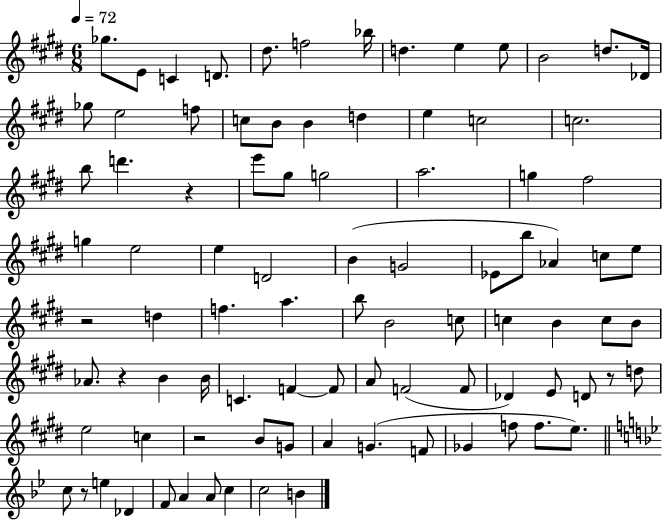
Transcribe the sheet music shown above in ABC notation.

X:1
T:
M:6/8
L:1/8
Q:1/4=72
K:E
_g3/2 E =C2 =D3/2 | d3/2 =f4 _b/2 | =d3 e2 e | B4 =d3/2 _D/2 |
_g e4 =f | =c B B2 =d2 | e2 =c4 | =c6 |
b =d'3 z2 | e' g =g4 | a6 | =g2 f4 |
=g2 e4 | e2 =D4 | (B2 =G4 | _E b _A2) =c =e |
z4 =d2 | =f3 a3 | b B4 =c | =c2 B2 =c B |
_A3/2 z2 B2 B/2 | =C3 =F2- =F | A (=F4 =F | _D2) E =D z =d |
e4 =c2 | z4 B =G | A2 (=G3 =F | _G2 =f =f3/2 e3/2) ||
K:Bb
c z =e2 _D2 | F A2 A c2 | c4 =B2 |]